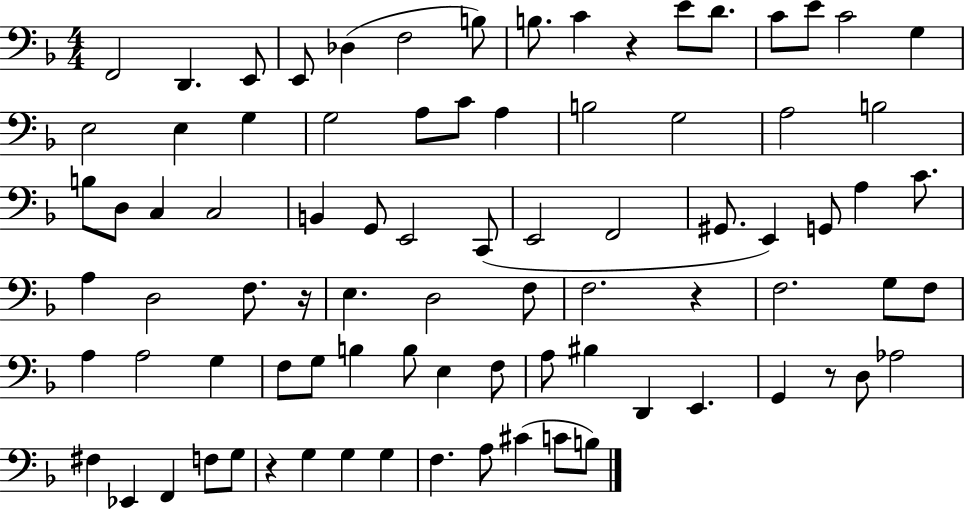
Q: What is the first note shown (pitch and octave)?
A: F2